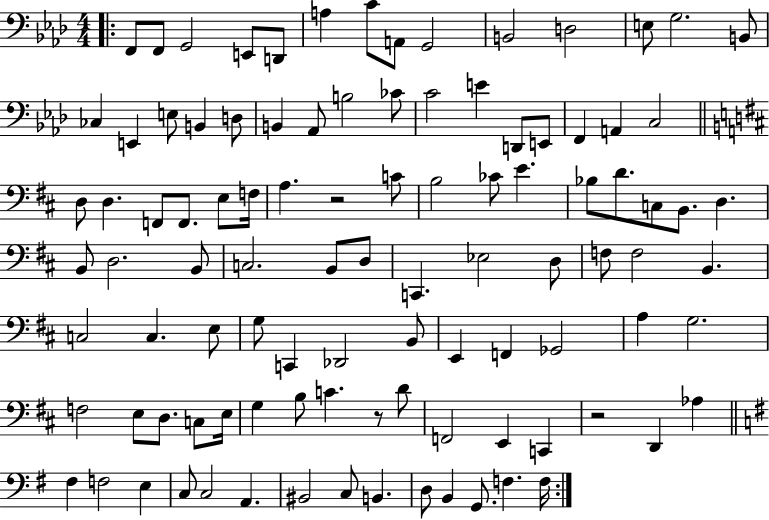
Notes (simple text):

F2/e F2/e G2/h E2/e D2/e A3/q C4/e A2/e G2/h B2/h D3/h E3/e G3/h. B2/e Cb3/q E2/q E3/e B2/q D3/e B2/q Ab2/e B3/h Cb4/e C4/h E4/q D2/e E2/e F2/q A2/q C3/h D3/e D3/q. F2/e F2/e. E3/e F3/s A3/q. R/h C4/e B3/h Cb4/e E4/q. Bb3/e D4/e. C3/e B2/e. D3/q. B2/e D3/h. B2/e C3/h. B2/e D3/e C2/q. Eb3/h D3/e F3/e F3/h B2/q. C3/h C3/q. E3/e G3/e C2/q Db2/h B2/e E2/q F2/q Gb2/h A3/q G3/h. F3/h E3/e D3/e. C3/e E3/s G3/q B3/e C4/q. R/e D4/e F2/h E2/q C2/q R/h D2/q Ab3/q F#3/q F3/h E3/q C3/e C3/h A2/q. B#2/h C3/e B2/q. D3/e B2/q G2/e. F3/q. F3/s